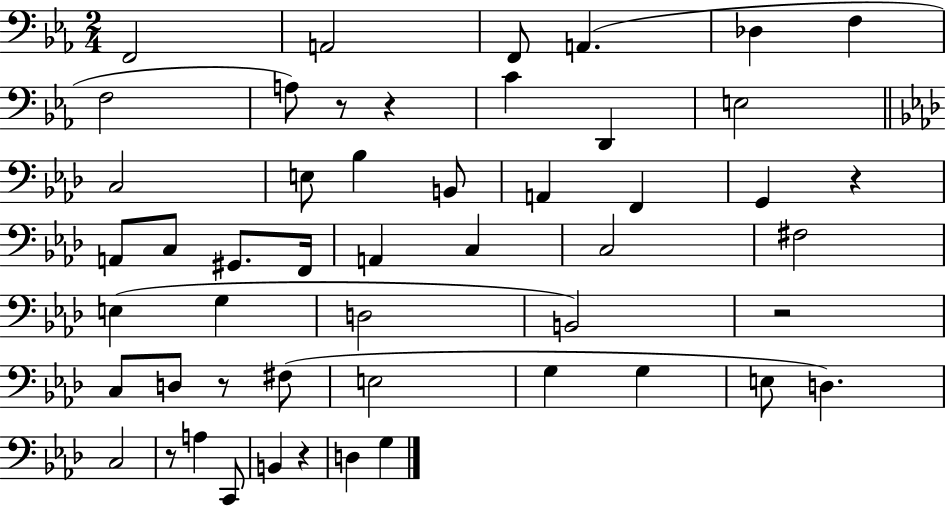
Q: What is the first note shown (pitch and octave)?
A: F2